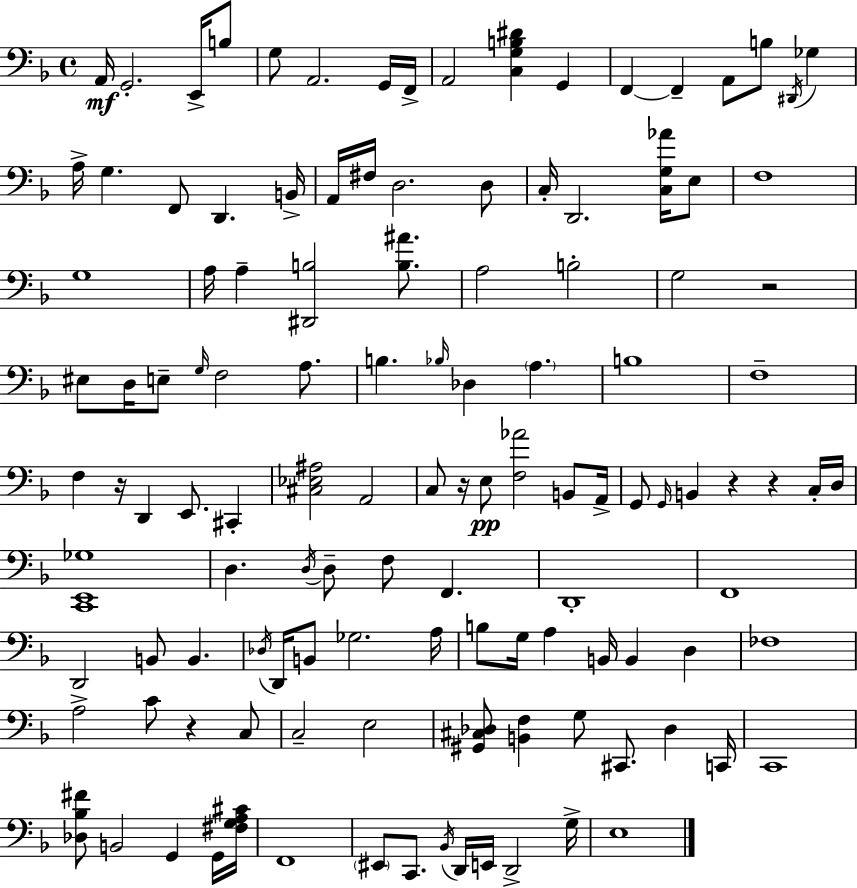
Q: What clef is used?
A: bass